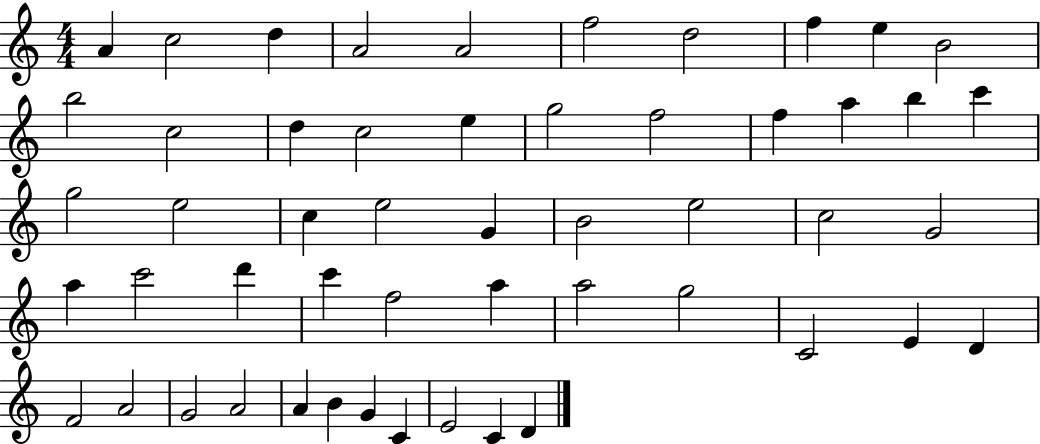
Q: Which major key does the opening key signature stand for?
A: C major